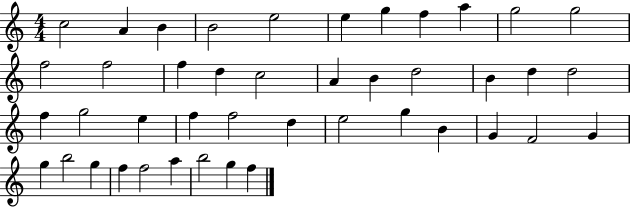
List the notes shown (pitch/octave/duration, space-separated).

C5/h A4/q B4/q B4/h E5/h E5/q G5/q F5/q A5/q G5/h G5/h F5/h F5/h F5/q D5/q C5/h A4/q B4/q D5/h B4/q D5/q D5/h F5/q G5/h E5/q F5/q F5/h D5/q E5/h G5/q B4/q G4/q F4/h G4/q G5/q B5/h G5/q F5/q F5/h A5/q B5/h G5/q F5/q